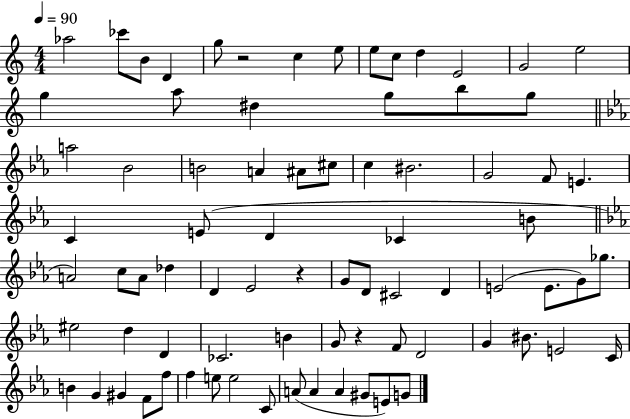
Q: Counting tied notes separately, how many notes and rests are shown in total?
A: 79